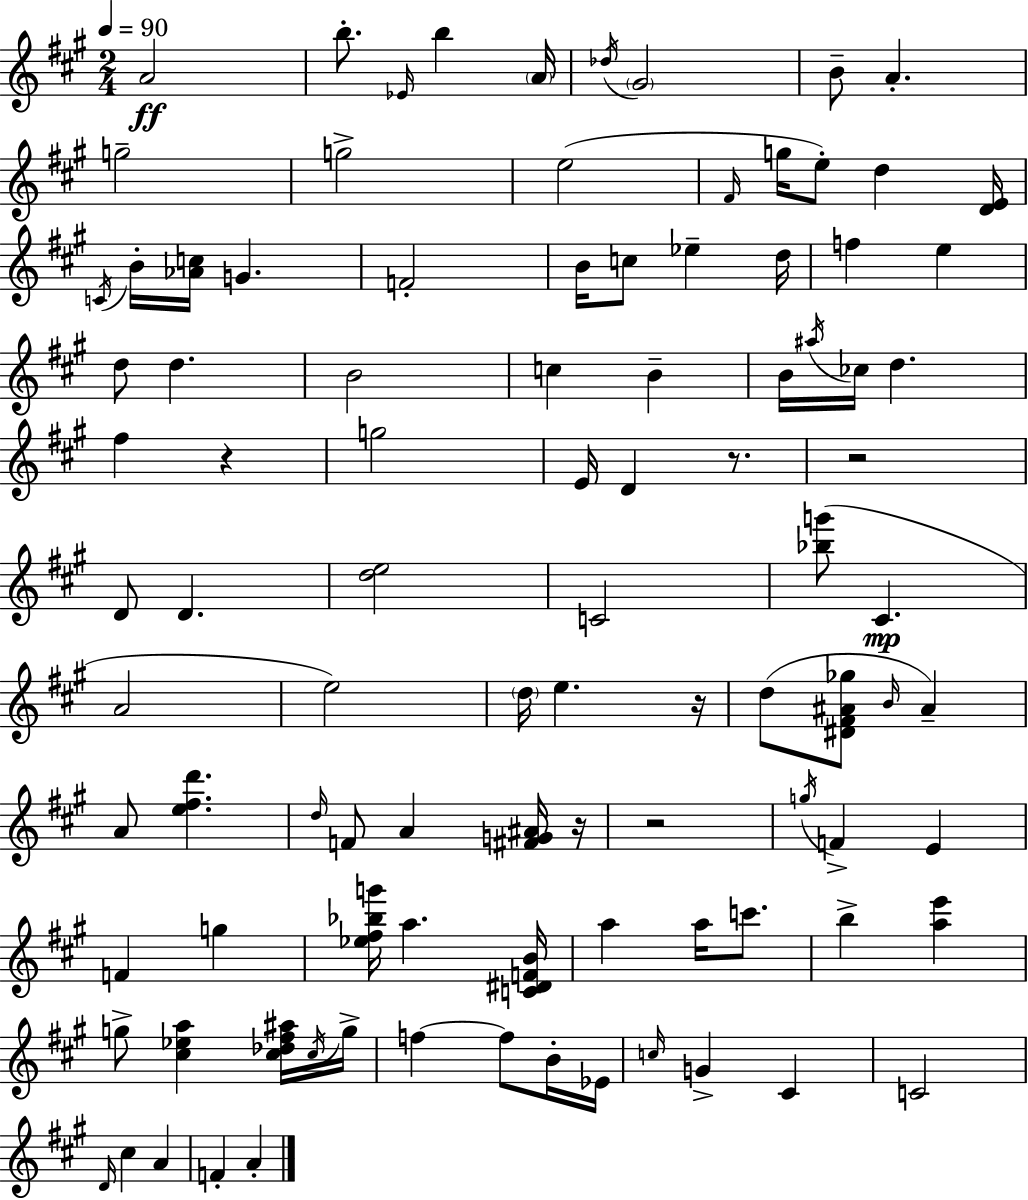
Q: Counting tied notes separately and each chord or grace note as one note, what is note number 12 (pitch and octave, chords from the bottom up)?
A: E5